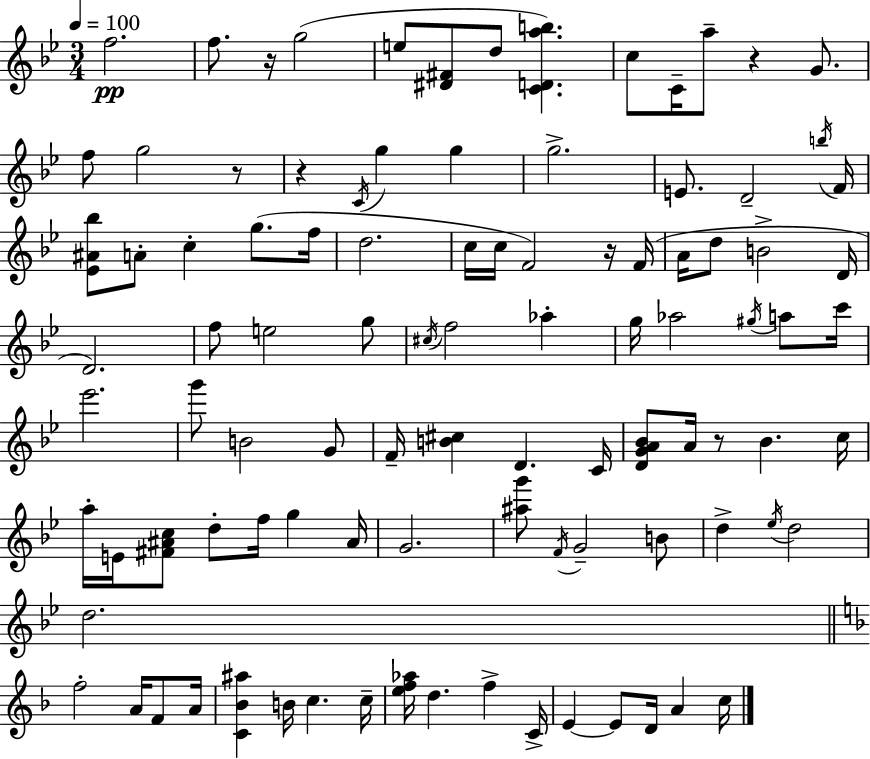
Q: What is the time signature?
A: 3/4